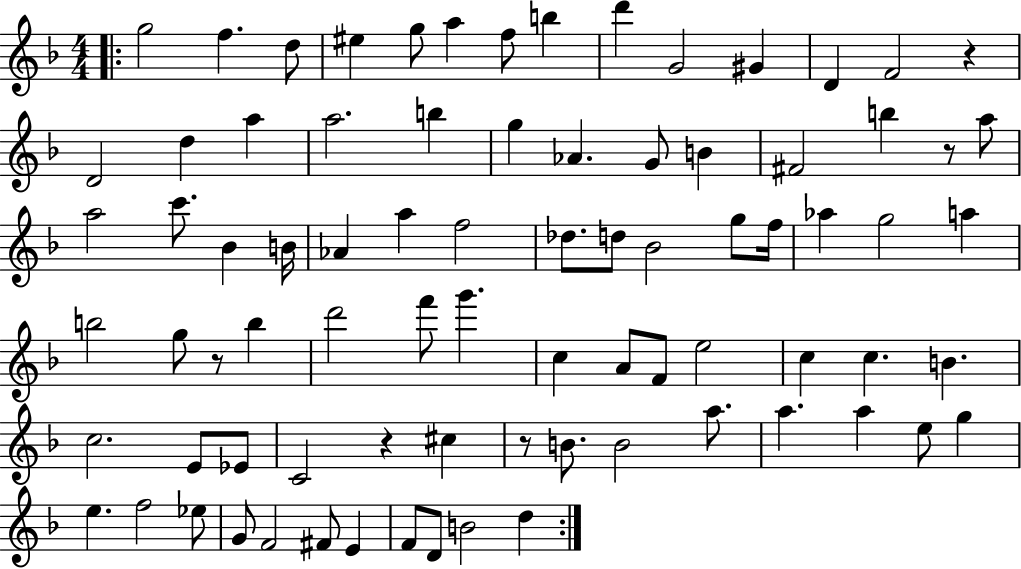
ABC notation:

X:1
T:
M:4/4
L:1/8
K:F
|: g4 f3 d | ^e2 g a2 f =b2 | d'2 G4 ^G2 | D2 F4 z2 |
D4 d2 a2 | a6 =b2 | g2 _A3 G =B2 | ^F4 =b2 z a |
a4 c'3/2 B2 =B/2 | _A2 =a2 f4 | _d3/2 =d B4 g f/2 | _a2 g4 =a2 |
=b4 g z =b2 | d'4 f' g'3 | c2 A F e4 | c2 c3 =B3 |
c6 E _E | C4 z2 ^c2 | z =B3/2 =B4 a3/2 | a3 a2 e g2 |
e3 f4 _e | G F4 ^F E2 | F D =B4 d2 :|